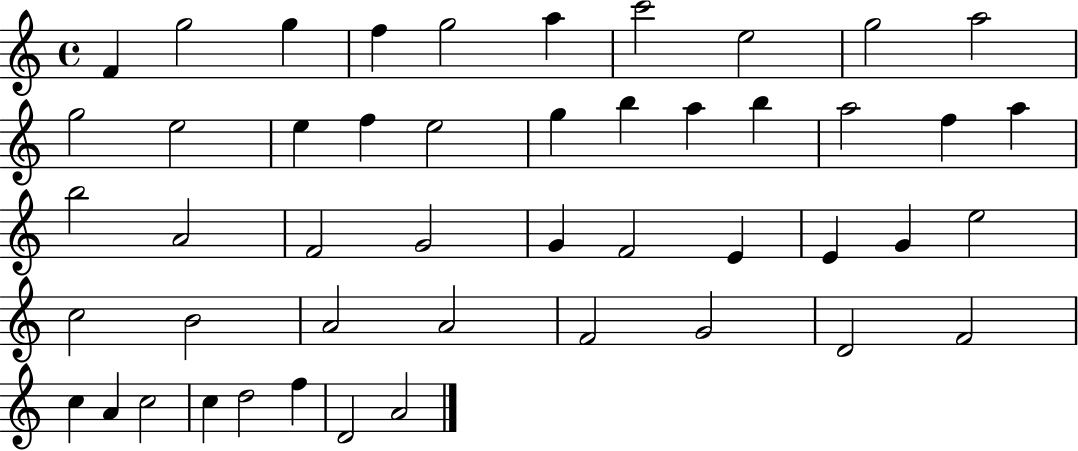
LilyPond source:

{
  \clef treble
  \time 4/4
  \defaultTimeSignature
  \key c \major
  f'4 g''2 g''4 | f''4 g''2 a''4 | c'''2 e''2 | g''2 a''2 | \break g''2 e''2 | e''4 f''4 e''2 | g''4 b''4 a''4 b''4 | a''2 f''4 a''4 | \break b''2 a'2 | f'2 g'2 | g'4 f'2 e'4 | e'4 g'4 e''2 | \break c''2 b'2 | a'2 a'2 | f'2 g'2 | d'2 f'2 | \break c''4 a'4 c''2 | c''4 d''2 f''4 | d'2 a'2 | \bar "|."
}